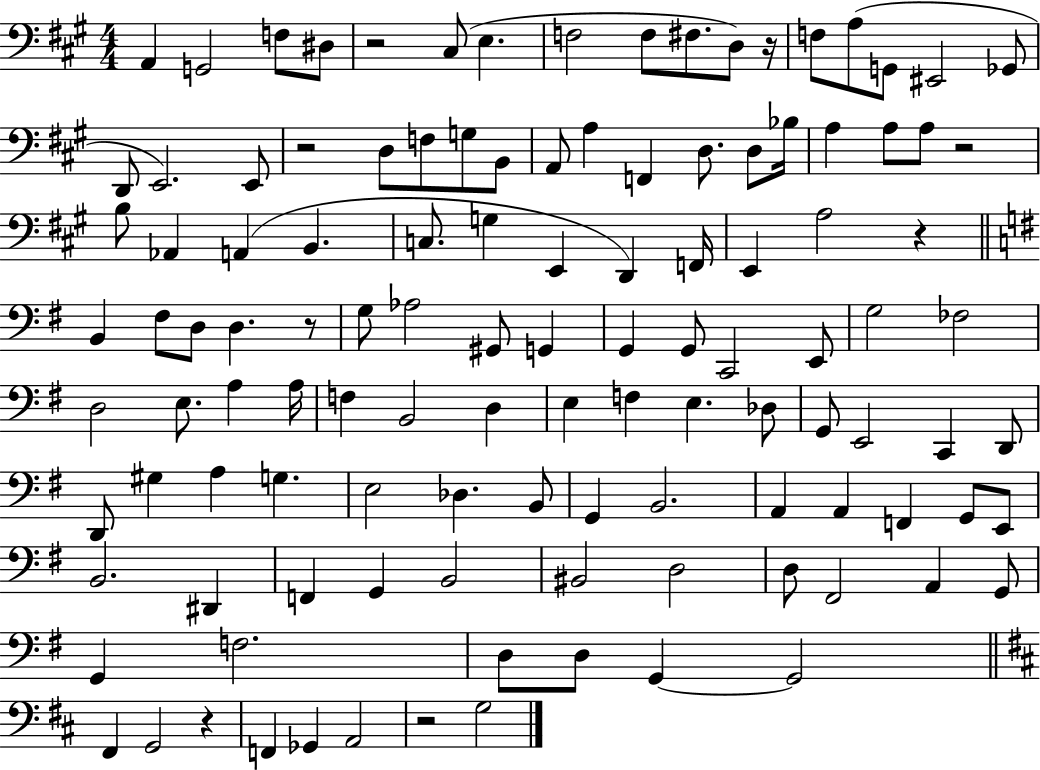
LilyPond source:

{
  \clef bass
  \numericTimeSignature
  \time 4/4
  \key a \major
  a,4 g,2 f8 dis8 | r2 cis8( e4. | f2 f8 fis8. d8) r16 | f8 a8( g,8 eis,2 ges,8 | \break d,8 e,2.) e,8 | r2 d8 f8 g8 b,8 | a,8 a4 f,4 d8. d8 bes16 | a4 a8 a8 r2 | \break b8 aes,4 a,4( b,4. | c8. g4 e,4 d,4) f,16 | e,4 a2 r4 | \bar "||" \break \key e \minor b,4 fis8 d8 d4. r8 | g8 aes2 gis,8 g,4 | g,4 g,8 c,2 e,8 | g2 fes2 | \break d2 e8. a4 a16 | f4 b,2 d4 | e4 f4 e4. des8 | g,8 e,2 c,4 d,8 | \break d,8 gis4 a4 g4. | e2 des4. b,8 | g,4 b,2. | a,4 a,4 f,4 g,8 e,8 | \break b,2. dis,4 | f,4 g,4 b,2 | bis,2 d2 | d8 fis,2 a,4 g,8 | \break g,4 f2. | d8 d8 g,4~ g,2 | \bar "||" \break \key d \major fis,4 g,2 r4 | f,4 ges,4 a,2 | r2 g2 | \bar "|."
}